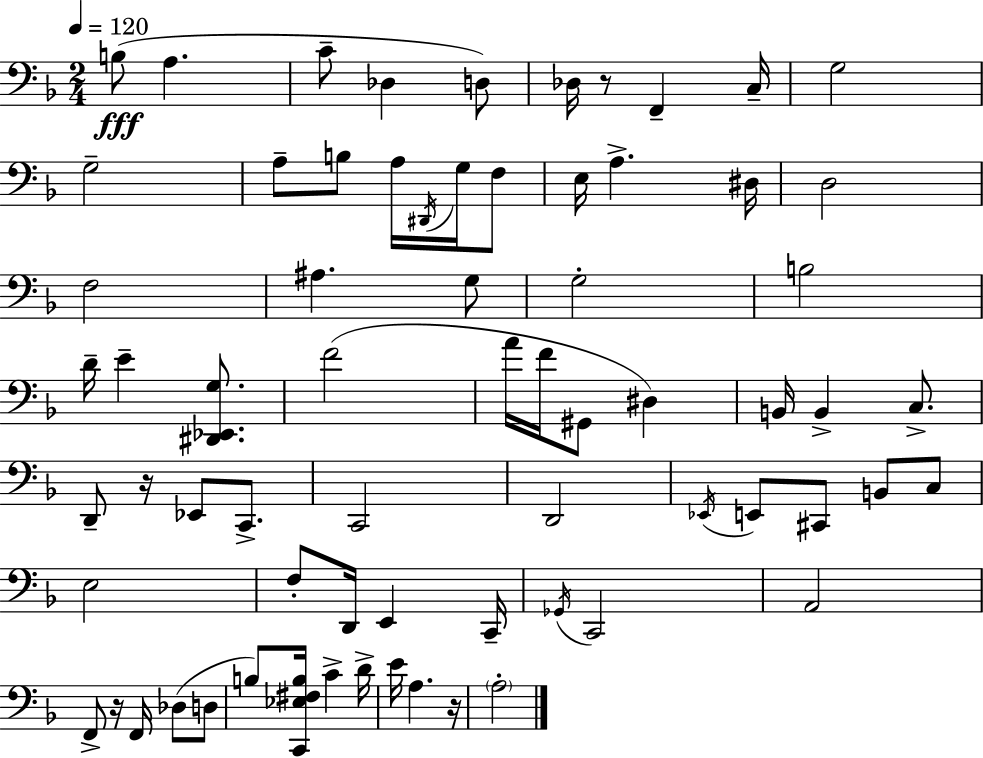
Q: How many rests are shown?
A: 4